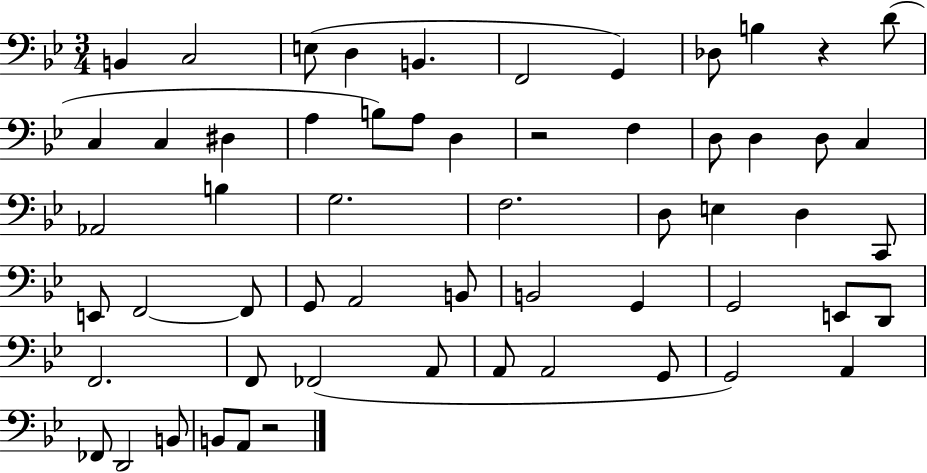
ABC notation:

X:1
T:
M:3/4
L:1/8
K:Bb clef=bass
=B,,2 C,4 | (=E, D,2 =B,,3 | F,,4 G,,2) | _D, =B,2 z2 (=D |
C,2 C,2 ^D,2 | A,2 =B,) A, D,2 | z4 F,2 | D, D,2 D, C,2 |
_A,,4 =B,2 | G,6 | F,6 | D, =E,2 D,2 C,, |
=E,, F,,4- F,, | G,, A,,4 =B,, | =B,,4 G,,2 | G,,4 =E,, D,, |
F,,6 | F,, (_F,,4 A,, | A,, A,,4 G,, | G,,4) A,,2 |
_F,, D,,4 =B,, | =B,, A,, z4 |]